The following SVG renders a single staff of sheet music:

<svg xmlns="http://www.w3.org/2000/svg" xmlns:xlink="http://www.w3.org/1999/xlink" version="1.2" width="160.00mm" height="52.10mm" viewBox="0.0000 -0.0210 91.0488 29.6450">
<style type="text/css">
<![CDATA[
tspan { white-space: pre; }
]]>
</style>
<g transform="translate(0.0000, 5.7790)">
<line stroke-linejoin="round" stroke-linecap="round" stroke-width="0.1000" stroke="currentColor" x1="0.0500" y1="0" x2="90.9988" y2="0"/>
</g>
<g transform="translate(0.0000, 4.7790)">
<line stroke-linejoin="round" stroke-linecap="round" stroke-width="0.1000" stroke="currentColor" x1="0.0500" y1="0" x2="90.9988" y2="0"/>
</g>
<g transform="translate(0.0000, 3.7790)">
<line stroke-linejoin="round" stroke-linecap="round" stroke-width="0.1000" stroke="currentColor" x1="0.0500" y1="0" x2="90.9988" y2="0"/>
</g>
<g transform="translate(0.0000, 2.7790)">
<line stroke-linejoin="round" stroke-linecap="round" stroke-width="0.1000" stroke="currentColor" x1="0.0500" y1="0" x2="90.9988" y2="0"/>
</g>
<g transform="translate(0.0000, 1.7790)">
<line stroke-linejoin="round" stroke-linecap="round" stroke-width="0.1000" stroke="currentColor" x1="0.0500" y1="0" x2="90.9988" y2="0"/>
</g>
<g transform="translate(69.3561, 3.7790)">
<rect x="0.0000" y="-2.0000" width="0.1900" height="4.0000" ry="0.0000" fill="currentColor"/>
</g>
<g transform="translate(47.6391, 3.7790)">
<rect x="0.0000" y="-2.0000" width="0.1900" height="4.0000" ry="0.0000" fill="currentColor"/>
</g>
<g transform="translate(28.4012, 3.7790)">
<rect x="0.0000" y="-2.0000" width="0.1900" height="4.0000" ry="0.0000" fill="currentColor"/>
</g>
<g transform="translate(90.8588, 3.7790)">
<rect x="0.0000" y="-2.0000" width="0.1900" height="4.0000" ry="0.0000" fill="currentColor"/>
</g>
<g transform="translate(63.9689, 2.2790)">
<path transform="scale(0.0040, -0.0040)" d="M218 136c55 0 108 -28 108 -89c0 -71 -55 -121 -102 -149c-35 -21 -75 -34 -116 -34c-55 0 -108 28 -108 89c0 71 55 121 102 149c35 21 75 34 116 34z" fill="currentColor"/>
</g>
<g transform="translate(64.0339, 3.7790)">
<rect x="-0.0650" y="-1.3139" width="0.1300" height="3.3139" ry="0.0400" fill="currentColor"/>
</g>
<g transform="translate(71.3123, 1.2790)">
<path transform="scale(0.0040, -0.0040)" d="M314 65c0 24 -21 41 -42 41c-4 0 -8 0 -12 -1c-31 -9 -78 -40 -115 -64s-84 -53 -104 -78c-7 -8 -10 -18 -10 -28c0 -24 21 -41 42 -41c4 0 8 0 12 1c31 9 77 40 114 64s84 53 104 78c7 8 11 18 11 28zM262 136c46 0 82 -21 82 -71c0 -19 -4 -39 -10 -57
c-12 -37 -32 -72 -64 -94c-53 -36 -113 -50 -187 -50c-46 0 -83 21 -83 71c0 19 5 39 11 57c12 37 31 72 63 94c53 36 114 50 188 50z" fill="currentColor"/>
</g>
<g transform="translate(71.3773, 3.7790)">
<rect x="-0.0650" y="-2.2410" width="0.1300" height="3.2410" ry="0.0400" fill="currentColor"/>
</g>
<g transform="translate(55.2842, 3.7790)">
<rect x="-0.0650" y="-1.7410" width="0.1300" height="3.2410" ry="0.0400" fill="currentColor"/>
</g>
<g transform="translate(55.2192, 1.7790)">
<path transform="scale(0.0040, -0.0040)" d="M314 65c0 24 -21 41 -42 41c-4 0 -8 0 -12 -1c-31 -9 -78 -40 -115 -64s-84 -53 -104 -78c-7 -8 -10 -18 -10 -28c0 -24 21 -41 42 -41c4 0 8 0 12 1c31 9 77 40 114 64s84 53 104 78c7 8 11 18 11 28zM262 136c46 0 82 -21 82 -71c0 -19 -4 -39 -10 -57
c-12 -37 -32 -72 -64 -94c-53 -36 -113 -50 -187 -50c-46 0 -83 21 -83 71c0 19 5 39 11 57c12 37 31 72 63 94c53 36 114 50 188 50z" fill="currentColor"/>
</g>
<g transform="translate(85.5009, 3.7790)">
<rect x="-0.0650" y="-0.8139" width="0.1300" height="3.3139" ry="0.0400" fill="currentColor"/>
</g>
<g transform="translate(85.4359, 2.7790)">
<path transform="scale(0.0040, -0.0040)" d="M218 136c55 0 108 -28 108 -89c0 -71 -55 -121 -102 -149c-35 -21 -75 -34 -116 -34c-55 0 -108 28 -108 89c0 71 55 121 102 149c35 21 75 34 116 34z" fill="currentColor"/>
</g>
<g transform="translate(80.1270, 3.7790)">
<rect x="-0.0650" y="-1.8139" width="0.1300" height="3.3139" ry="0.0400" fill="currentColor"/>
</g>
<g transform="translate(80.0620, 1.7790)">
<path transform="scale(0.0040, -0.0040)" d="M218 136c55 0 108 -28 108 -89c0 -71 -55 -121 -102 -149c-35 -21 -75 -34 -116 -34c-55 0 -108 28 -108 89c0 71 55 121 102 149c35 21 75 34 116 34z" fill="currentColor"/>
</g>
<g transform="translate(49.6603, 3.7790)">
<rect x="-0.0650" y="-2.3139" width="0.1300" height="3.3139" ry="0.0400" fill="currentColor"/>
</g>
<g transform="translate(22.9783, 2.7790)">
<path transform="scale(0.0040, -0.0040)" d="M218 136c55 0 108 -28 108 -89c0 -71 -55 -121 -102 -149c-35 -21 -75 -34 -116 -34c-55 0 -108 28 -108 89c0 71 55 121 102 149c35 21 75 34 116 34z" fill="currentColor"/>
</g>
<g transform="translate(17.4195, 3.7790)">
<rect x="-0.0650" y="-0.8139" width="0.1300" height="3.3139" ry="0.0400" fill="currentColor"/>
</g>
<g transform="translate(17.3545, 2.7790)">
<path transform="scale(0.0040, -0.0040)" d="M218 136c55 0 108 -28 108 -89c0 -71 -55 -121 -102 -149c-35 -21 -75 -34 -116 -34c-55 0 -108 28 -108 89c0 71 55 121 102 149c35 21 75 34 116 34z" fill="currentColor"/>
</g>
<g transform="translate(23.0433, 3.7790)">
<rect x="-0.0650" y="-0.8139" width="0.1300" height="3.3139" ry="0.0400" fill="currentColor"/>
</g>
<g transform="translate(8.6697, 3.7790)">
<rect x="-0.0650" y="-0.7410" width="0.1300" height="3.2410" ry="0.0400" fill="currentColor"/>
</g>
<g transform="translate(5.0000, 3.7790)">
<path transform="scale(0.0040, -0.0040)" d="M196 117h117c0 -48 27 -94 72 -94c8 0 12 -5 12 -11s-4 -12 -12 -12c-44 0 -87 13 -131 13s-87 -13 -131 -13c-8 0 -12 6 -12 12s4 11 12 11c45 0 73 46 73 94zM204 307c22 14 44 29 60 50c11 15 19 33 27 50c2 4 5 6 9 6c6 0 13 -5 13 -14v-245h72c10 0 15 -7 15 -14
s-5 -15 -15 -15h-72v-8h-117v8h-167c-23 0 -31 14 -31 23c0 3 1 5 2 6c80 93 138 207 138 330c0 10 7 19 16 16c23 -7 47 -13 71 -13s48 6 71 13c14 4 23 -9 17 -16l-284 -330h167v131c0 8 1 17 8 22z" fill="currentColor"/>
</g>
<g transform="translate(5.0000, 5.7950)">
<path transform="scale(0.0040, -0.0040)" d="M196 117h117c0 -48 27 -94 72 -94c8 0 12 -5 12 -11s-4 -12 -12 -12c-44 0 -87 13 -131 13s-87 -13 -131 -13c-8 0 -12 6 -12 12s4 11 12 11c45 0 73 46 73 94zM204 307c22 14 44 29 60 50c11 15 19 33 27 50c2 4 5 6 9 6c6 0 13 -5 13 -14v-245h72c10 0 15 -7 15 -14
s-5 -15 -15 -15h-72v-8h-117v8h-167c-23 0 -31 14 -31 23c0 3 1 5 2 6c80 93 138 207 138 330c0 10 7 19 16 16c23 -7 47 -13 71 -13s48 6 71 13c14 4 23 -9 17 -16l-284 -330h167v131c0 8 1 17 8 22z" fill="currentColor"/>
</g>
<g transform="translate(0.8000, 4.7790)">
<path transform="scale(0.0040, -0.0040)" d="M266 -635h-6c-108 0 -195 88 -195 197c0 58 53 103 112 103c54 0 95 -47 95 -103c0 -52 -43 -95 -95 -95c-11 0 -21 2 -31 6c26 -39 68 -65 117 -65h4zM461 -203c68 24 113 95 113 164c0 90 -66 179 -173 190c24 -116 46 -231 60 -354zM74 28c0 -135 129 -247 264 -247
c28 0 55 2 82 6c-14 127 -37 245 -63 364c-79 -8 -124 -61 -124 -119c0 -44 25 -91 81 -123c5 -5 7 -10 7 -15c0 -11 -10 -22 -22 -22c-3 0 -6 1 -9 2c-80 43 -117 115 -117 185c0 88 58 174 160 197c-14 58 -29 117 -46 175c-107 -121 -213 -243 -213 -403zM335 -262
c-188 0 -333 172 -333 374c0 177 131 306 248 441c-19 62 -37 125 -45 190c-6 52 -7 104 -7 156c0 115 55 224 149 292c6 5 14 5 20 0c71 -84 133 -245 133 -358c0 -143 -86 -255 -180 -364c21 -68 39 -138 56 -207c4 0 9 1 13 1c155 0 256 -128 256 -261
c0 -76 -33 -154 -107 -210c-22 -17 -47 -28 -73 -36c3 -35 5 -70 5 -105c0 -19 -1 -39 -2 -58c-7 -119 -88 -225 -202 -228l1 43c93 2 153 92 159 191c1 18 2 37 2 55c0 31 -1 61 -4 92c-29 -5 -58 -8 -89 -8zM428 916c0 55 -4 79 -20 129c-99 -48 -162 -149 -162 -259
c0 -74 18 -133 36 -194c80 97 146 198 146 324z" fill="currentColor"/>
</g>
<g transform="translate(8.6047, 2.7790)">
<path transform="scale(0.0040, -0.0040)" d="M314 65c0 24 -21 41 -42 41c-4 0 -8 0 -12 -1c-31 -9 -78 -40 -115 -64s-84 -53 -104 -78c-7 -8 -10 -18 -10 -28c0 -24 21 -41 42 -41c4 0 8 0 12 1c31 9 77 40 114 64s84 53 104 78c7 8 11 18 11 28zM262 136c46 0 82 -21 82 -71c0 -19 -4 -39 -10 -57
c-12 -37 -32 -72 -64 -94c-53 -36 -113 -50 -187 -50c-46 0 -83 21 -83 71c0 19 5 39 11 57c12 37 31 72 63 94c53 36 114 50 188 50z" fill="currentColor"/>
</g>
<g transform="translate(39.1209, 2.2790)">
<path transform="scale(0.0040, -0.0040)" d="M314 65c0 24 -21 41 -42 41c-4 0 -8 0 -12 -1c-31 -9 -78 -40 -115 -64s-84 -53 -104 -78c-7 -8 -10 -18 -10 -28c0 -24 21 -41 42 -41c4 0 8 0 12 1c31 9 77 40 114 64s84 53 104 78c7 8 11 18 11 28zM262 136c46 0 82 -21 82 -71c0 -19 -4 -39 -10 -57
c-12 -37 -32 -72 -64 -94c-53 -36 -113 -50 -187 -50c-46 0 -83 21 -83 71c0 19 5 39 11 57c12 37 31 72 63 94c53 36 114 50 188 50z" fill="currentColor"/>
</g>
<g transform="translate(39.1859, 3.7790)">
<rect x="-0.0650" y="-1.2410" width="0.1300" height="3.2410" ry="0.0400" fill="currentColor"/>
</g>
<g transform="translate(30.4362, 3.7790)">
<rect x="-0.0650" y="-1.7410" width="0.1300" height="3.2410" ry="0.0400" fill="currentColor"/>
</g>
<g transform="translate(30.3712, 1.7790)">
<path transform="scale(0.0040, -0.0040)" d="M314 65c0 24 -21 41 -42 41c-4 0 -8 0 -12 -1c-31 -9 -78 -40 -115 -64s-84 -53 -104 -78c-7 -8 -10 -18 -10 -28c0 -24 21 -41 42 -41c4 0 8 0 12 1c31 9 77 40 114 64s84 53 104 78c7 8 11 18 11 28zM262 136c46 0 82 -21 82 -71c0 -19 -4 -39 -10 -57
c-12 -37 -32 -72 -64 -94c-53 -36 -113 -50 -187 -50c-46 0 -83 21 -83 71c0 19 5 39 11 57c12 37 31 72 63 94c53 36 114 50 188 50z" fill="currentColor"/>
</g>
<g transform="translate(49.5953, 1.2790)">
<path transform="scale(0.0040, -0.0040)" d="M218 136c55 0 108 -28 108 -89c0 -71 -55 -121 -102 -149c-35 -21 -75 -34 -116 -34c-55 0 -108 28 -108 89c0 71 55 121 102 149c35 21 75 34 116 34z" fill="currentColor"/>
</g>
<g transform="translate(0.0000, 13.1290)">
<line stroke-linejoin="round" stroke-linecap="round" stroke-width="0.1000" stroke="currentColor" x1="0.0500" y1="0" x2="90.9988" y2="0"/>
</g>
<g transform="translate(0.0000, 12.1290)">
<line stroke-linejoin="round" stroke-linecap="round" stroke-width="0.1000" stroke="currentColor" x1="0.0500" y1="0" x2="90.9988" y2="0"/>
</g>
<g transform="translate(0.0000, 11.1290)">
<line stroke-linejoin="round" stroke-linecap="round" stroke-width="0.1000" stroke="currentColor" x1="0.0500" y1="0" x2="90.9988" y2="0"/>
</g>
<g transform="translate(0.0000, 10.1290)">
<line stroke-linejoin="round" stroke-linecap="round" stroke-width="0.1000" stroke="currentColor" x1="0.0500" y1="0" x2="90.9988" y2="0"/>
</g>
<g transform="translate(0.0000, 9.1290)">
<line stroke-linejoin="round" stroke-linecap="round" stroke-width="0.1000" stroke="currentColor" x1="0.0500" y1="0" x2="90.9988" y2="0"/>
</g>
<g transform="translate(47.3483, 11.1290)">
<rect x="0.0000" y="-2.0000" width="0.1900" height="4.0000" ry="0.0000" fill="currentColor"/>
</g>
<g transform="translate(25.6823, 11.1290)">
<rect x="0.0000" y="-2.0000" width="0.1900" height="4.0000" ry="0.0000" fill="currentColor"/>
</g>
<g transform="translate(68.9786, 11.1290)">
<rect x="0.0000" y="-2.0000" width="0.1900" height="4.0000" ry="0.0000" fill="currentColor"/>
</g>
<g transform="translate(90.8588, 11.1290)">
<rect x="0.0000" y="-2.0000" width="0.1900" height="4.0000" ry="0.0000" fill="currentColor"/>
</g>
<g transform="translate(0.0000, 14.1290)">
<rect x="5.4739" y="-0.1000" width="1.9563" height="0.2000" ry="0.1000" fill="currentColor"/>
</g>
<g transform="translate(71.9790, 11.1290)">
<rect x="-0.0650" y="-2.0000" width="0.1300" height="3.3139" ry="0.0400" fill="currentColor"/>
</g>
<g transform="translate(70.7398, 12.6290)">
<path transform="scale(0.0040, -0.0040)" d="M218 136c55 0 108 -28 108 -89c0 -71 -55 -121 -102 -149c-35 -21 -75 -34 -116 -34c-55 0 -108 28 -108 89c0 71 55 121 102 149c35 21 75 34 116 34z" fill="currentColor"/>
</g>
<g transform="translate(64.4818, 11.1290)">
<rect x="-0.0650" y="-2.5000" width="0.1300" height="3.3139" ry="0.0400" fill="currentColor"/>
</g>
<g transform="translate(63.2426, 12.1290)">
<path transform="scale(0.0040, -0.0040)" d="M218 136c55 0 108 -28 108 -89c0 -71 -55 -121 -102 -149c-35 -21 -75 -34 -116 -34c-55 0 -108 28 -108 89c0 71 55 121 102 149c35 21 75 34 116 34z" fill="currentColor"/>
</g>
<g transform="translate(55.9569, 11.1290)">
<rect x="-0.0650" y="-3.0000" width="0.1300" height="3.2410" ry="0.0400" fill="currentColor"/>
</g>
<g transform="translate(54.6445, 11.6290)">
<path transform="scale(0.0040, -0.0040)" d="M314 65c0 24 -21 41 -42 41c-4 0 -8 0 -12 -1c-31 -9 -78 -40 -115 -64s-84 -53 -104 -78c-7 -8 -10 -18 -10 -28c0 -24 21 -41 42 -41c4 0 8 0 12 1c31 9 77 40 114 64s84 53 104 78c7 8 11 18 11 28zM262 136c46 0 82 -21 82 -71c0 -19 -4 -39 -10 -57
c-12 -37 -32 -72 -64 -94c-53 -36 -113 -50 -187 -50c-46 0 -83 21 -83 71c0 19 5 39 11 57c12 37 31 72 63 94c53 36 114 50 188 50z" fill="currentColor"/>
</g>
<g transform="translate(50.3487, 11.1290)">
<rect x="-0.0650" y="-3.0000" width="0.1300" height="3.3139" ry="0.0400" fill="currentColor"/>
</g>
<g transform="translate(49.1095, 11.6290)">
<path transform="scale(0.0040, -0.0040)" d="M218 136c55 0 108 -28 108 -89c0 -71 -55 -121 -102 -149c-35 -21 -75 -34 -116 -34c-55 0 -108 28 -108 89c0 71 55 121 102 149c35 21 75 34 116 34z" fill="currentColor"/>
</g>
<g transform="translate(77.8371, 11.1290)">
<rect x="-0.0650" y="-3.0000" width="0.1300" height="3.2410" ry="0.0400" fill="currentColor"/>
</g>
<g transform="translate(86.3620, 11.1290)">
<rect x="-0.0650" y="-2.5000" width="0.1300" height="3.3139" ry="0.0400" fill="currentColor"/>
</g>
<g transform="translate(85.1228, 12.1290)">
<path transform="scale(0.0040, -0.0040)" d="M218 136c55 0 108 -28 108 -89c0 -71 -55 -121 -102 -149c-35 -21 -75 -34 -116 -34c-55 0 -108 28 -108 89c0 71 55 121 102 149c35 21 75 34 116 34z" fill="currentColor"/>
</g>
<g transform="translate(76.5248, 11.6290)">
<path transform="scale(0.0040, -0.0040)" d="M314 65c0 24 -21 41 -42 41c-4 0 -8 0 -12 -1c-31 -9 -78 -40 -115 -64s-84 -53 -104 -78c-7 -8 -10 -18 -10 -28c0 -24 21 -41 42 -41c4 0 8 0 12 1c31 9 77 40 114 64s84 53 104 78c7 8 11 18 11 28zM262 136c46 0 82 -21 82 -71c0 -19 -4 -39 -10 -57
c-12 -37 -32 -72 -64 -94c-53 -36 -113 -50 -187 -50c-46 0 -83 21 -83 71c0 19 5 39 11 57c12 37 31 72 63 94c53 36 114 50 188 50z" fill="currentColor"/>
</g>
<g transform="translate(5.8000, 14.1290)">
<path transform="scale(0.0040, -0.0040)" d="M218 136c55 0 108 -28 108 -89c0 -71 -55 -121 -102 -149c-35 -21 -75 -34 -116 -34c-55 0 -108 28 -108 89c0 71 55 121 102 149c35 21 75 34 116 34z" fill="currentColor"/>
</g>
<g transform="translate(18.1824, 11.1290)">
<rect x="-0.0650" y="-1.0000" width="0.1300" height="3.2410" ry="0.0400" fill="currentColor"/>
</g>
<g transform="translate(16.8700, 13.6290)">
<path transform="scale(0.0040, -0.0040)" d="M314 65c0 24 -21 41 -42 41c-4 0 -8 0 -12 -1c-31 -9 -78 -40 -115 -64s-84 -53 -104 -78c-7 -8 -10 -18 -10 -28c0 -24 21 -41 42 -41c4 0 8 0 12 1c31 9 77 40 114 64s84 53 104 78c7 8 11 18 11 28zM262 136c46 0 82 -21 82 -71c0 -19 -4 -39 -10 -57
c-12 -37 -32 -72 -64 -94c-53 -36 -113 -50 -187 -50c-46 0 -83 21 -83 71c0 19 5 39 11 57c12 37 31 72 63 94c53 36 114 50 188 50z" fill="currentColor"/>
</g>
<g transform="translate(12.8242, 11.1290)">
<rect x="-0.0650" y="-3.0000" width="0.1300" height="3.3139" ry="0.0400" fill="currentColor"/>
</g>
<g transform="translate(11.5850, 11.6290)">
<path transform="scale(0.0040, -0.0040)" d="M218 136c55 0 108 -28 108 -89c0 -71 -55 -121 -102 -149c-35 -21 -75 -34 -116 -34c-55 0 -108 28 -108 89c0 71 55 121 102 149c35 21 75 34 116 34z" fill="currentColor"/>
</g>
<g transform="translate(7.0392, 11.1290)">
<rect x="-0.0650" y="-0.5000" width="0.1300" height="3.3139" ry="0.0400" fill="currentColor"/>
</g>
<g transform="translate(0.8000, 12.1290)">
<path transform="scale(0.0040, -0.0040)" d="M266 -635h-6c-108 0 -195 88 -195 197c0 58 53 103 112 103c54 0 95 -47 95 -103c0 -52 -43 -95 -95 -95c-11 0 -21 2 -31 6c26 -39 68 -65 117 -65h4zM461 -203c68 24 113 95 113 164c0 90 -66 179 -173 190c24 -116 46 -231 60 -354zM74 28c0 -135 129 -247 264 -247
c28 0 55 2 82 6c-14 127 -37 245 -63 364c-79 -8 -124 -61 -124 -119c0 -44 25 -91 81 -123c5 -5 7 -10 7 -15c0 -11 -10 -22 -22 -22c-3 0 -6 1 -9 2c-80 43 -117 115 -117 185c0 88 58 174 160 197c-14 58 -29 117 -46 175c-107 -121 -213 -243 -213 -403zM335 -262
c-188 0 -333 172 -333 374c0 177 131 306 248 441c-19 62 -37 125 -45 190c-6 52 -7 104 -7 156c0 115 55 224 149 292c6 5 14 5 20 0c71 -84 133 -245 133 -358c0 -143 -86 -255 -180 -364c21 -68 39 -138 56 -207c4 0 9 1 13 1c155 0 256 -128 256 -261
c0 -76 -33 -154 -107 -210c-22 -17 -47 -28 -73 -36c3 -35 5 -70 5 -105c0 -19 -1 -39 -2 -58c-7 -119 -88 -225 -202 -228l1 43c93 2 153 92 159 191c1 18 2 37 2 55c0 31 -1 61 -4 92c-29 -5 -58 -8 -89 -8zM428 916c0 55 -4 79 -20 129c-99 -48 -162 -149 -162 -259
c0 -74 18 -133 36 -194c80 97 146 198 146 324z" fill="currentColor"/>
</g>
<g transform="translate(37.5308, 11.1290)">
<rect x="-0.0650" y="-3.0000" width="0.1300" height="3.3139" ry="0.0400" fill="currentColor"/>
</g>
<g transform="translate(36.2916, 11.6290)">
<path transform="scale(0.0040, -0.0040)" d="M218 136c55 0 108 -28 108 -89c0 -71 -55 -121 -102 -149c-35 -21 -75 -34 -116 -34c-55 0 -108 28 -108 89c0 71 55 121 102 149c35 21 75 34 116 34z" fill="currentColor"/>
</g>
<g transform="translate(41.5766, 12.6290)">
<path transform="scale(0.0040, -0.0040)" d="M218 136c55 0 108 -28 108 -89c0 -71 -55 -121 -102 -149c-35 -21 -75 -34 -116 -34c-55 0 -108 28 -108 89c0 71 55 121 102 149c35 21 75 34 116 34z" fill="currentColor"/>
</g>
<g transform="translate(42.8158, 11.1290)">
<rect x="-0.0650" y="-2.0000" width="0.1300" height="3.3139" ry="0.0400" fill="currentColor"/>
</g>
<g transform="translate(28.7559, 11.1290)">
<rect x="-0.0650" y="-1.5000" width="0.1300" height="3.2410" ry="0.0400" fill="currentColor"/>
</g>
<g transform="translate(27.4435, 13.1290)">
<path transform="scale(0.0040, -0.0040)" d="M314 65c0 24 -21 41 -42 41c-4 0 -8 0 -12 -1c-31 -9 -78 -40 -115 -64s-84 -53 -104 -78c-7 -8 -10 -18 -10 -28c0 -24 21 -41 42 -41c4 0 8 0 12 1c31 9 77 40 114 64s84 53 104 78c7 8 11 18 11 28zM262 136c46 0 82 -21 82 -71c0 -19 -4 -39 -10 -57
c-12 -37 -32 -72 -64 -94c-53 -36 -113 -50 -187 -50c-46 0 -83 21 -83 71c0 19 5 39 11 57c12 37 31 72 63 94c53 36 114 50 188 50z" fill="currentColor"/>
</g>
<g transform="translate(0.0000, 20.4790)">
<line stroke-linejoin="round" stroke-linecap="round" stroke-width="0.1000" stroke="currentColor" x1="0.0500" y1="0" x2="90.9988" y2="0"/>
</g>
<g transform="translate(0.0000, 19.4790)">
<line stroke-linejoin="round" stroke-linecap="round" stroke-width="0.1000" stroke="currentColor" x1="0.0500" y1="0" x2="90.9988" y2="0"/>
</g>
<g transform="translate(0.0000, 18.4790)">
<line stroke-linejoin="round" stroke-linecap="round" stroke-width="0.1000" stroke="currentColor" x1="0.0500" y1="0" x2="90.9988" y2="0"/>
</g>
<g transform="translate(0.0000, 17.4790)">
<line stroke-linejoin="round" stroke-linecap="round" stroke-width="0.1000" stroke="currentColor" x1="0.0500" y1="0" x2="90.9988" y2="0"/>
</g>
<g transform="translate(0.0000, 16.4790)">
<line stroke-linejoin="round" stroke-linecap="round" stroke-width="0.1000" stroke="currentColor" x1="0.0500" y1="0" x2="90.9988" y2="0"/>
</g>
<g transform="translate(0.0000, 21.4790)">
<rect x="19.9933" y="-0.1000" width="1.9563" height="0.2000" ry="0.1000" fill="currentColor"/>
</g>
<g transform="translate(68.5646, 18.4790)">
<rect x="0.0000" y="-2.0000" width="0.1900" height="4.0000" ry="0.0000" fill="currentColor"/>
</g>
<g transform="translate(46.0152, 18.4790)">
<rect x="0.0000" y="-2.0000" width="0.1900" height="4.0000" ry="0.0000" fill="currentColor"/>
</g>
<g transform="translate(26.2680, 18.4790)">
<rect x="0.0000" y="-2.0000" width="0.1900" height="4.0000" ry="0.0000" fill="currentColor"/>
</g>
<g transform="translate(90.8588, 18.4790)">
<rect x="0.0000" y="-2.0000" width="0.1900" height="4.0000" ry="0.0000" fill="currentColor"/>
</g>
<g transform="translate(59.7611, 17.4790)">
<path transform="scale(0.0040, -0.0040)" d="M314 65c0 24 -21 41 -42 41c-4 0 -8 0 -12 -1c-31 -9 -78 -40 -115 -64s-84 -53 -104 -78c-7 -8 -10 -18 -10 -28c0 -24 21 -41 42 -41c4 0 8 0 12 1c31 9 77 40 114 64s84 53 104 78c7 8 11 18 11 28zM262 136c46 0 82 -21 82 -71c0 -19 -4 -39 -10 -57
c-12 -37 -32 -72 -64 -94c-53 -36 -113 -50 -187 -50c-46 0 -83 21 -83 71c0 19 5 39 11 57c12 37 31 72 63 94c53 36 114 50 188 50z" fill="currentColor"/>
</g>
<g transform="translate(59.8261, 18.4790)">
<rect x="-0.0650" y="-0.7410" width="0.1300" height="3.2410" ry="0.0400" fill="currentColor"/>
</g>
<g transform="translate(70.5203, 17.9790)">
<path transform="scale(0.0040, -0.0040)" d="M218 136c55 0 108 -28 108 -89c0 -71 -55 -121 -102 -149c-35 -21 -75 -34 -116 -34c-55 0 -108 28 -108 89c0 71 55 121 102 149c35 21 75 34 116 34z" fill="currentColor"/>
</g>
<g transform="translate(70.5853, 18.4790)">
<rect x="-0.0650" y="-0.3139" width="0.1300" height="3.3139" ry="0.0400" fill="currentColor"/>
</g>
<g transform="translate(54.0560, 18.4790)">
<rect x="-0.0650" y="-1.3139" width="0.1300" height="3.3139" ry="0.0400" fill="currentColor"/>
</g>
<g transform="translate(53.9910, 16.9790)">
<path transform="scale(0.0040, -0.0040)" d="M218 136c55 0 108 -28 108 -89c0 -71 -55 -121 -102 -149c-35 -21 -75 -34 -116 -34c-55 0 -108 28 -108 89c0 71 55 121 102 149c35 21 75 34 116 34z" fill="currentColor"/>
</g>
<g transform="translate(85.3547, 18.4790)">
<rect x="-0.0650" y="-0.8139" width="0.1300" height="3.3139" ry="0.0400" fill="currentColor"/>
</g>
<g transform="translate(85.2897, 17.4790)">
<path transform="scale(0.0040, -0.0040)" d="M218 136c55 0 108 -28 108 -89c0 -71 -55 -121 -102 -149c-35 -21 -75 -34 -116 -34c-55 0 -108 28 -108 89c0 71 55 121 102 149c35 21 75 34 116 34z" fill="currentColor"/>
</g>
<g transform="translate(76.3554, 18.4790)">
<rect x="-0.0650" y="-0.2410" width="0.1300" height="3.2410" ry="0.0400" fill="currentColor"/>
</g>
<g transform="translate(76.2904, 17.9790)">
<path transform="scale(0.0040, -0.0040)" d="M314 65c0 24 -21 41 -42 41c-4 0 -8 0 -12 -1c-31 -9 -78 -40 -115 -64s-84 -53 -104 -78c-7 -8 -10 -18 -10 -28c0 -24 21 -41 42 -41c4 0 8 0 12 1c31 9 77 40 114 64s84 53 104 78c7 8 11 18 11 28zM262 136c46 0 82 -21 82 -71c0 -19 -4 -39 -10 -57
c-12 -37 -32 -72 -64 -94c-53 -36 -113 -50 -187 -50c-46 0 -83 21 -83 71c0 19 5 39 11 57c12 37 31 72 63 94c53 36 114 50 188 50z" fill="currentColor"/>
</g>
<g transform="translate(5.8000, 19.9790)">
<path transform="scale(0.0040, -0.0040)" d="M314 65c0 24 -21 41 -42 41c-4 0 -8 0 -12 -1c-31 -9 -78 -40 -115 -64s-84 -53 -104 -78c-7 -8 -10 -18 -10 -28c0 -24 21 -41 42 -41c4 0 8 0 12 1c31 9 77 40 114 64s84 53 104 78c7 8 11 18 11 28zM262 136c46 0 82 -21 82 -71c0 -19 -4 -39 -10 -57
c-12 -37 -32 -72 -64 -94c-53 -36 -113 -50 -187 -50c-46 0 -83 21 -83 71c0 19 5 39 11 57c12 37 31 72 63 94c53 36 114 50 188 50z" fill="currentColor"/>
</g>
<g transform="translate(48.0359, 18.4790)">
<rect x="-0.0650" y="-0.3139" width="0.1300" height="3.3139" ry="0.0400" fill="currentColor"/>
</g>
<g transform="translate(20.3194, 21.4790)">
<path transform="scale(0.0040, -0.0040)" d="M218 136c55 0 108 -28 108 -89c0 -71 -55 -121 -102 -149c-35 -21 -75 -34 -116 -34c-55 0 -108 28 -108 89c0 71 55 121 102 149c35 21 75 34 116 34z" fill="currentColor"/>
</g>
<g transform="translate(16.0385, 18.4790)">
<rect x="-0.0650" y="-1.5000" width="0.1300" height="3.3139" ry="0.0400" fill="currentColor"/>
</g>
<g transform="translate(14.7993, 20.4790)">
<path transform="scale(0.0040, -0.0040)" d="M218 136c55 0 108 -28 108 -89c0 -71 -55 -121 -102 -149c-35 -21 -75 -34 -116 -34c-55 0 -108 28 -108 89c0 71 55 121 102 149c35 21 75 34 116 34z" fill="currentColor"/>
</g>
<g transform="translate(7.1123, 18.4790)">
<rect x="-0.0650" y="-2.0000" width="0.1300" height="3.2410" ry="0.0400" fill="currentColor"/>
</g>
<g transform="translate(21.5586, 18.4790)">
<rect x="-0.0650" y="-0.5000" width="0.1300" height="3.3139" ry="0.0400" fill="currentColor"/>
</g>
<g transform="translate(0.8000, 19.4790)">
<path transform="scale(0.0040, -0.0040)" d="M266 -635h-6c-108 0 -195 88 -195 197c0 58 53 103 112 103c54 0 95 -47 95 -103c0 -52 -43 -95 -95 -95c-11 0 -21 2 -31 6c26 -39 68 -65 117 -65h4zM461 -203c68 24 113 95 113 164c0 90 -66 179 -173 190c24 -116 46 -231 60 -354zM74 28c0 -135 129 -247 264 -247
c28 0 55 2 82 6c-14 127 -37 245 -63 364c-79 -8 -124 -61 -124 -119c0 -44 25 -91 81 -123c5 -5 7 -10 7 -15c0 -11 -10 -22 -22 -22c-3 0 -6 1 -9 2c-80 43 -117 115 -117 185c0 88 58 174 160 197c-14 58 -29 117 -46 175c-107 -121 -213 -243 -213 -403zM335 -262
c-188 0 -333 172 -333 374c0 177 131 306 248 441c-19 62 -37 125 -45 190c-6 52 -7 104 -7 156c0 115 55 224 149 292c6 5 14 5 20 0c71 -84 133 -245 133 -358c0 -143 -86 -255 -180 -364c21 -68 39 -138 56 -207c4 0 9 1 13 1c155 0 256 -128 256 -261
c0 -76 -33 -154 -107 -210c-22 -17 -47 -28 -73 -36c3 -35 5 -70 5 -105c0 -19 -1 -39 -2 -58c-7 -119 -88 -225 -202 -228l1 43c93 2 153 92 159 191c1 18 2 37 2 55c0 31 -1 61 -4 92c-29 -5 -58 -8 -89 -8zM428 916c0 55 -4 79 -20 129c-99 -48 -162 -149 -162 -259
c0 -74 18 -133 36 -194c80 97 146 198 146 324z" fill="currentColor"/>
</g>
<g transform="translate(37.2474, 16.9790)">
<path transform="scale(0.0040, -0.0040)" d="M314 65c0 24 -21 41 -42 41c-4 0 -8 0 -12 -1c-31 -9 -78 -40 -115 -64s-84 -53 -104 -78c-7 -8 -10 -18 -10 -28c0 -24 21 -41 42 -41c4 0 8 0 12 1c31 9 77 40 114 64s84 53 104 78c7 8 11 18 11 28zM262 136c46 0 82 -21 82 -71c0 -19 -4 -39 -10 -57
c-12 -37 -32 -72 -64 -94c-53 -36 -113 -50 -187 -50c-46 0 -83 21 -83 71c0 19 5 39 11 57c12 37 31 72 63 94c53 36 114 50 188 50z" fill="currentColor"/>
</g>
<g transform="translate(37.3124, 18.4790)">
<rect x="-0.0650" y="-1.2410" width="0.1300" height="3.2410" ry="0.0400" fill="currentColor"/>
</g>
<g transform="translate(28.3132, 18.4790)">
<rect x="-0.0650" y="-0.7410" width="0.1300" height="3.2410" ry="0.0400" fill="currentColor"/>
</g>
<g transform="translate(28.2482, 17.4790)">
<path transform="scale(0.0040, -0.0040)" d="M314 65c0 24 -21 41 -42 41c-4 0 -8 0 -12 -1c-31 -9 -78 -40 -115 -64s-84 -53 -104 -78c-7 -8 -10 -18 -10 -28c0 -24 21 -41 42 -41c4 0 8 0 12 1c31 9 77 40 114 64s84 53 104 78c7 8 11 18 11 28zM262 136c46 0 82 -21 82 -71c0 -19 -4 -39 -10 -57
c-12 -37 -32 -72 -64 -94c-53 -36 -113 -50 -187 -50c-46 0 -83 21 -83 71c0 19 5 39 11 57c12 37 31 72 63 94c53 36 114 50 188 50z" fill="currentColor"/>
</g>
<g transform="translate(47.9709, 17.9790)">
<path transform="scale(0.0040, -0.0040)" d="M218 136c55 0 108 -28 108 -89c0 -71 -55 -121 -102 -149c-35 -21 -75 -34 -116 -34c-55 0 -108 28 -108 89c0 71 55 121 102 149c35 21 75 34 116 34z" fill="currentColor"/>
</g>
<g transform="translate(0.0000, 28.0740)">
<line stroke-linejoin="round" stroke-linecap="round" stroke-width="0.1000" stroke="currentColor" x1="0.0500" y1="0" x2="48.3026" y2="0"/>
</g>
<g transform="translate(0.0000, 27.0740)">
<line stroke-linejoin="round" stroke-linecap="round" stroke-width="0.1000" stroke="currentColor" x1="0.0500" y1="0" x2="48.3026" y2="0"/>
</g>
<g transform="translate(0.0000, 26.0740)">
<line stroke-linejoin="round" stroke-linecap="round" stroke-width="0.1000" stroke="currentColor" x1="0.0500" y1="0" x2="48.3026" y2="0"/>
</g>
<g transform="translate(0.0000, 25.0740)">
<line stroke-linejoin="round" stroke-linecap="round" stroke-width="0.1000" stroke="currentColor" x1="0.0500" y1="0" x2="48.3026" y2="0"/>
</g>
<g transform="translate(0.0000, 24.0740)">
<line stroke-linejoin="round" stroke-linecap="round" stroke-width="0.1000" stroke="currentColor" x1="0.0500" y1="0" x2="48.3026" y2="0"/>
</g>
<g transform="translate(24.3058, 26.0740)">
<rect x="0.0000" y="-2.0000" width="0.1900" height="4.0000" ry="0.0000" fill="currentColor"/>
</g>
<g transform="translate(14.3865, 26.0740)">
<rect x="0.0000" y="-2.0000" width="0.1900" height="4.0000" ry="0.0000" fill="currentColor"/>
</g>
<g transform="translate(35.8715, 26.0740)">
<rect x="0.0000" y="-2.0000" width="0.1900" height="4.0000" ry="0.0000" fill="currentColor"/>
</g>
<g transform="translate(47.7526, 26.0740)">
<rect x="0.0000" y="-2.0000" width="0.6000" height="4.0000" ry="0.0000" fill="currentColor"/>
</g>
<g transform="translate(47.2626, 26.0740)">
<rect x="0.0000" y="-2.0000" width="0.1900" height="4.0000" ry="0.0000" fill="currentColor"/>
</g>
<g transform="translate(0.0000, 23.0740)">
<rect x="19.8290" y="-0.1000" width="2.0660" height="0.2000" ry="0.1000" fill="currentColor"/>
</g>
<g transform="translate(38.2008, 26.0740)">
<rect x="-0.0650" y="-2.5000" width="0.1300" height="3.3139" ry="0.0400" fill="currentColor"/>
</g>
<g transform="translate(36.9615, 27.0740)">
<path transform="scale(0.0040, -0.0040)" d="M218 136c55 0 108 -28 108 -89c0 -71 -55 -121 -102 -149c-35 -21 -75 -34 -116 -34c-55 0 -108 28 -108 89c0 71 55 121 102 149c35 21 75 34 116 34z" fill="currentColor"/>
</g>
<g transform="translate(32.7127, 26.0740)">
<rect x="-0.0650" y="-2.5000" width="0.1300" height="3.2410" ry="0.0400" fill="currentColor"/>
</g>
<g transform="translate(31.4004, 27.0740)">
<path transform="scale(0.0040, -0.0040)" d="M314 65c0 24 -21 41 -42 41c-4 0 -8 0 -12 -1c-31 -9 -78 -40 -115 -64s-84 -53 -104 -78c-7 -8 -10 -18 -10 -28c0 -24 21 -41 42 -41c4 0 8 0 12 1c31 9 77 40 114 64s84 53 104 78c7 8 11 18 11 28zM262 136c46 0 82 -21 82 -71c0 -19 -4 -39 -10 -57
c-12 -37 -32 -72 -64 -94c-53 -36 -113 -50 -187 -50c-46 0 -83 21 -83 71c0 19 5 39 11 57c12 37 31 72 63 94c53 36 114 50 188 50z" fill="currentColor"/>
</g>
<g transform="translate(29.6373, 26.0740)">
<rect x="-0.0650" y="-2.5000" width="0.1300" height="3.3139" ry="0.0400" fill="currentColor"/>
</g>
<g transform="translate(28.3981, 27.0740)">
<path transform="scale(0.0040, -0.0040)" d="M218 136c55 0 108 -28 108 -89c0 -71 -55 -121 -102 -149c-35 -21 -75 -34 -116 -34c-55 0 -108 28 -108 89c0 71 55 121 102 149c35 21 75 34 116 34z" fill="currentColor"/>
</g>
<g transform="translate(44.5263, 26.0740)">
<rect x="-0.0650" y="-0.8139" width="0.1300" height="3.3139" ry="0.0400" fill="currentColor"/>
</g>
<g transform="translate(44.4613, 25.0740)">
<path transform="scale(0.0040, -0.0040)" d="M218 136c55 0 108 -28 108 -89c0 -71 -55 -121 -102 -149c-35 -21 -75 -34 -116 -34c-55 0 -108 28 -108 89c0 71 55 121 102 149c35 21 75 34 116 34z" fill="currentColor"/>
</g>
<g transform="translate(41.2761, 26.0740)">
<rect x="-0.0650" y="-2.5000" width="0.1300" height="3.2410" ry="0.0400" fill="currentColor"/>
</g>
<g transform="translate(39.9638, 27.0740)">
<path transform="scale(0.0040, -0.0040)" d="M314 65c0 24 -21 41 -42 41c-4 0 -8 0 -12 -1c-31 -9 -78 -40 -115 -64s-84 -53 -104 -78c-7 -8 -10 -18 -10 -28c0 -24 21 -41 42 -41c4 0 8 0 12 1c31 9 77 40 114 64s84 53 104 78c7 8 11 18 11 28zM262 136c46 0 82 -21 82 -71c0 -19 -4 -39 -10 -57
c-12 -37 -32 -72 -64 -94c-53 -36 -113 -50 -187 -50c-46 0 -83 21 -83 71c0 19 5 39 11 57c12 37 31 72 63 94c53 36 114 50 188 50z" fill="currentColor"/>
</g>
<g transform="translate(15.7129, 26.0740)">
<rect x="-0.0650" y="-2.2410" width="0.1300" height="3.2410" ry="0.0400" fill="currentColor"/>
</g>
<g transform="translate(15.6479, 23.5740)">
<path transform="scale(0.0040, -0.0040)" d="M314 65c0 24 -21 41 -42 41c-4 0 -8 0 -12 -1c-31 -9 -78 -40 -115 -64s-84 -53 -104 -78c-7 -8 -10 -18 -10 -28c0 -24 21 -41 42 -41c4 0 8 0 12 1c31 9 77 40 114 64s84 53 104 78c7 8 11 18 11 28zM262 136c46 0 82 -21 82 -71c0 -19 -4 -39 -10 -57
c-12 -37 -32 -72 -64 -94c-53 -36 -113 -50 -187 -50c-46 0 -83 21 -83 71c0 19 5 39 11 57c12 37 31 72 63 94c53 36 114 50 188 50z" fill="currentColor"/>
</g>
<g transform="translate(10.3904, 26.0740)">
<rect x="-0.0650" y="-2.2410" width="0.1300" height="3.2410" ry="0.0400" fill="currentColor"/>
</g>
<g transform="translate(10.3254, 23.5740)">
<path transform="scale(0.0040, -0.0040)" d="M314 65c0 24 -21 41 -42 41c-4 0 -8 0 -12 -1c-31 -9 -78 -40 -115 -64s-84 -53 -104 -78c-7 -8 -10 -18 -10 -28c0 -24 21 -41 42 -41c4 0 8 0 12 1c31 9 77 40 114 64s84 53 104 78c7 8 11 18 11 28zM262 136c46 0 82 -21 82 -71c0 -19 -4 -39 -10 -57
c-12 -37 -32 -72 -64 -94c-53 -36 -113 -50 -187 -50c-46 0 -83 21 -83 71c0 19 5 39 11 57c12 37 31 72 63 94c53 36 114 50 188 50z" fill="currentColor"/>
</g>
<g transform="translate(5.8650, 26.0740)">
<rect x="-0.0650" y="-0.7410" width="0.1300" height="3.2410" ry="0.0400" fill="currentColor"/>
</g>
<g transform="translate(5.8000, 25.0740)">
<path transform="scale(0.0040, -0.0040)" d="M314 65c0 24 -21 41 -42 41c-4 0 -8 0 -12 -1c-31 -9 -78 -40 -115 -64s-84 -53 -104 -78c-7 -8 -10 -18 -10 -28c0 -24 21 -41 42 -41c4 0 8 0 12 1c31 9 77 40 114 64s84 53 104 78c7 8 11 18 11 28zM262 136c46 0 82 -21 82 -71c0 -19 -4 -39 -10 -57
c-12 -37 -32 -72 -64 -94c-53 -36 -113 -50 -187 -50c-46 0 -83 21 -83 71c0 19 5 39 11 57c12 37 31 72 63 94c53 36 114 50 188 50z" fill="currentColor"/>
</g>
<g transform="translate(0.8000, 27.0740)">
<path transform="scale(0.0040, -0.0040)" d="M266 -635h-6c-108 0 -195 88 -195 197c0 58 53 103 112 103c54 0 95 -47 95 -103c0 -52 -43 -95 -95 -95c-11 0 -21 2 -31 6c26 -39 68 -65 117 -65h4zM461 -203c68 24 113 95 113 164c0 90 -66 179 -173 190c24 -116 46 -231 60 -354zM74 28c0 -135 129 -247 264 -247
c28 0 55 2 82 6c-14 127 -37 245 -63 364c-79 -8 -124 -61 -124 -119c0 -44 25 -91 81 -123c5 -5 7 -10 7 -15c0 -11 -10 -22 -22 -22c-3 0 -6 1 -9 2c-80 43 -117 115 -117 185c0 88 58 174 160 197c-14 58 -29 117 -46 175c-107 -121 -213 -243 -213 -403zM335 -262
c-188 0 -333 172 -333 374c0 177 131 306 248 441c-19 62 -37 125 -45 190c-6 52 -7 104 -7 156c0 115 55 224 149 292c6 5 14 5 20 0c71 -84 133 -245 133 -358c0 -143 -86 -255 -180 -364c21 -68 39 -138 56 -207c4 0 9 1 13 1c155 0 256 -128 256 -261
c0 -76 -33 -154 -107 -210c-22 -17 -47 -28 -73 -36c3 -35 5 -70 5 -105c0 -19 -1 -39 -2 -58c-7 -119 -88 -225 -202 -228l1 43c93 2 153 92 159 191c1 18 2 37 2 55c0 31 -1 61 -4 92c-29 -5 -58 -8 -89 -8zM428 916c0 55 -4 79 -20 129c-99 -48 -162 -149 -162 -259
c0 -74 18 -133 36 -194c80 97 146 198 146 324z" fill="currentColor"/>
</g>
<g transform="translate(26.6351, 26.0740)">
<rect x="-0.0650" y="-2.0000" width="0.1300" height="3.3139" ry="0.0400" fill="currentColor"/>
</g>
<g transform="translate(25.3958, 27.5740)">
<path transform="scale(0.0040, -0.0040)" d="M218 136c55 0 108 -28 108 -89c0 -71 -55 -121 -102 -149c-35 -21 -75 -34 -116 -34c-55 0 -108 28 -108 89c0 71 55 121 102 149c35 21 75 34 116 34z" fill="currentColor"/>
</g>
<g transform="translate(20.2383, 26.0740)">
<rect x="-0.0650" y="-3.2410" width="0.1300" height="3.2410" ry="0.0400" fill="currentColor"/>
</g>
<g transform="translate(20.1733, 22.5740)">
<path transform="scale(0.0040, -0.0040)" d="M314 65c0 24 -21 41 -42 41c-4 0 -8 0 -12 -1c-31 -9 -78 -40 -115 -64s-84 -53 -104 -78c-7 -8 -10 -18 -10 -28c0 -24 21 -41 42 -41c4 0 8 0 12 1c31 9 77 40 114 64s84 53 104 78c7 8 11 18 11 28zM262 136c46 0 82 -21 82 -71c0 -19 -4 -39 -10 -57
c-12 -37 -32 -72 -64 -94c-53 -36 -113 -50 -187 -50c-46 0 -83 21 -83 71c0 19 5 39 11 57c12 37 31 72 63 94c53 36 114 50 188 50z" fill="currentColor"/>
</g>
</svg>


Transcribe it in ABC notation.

X:1
T:
M:4/4
L:1/8
K:C
d4 d2 d2 | f4 e4 | g2 f4 e2 | g4 f2 d2 |
C2 A2 D4 | E4 A2 F2 | A2 A4 G2 | F2 A4 G2 |
F4 E2 C2 | d4 e4 | c2 e2 d4 | c2 c4 d2 |
d4 g4 | g4 b4 | F2 G2 G4 | G2 G4 d2 |]